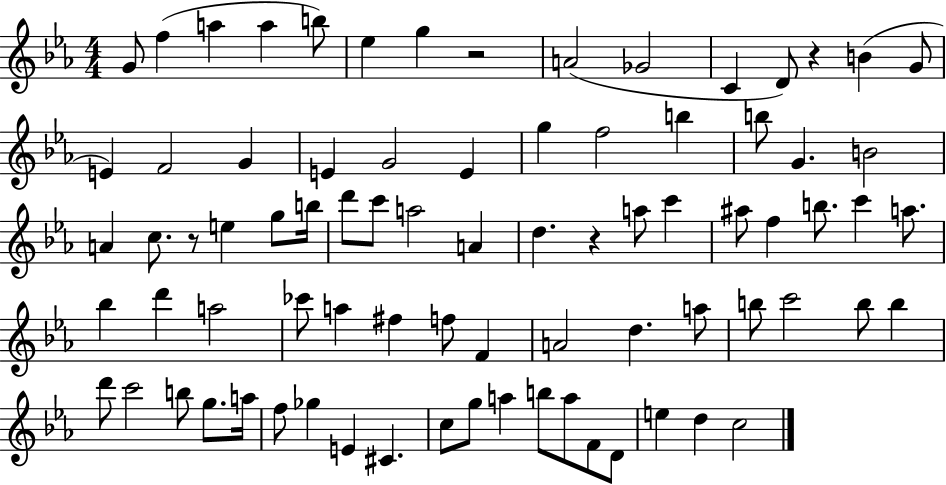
{
  \clef treble
  \numericTimeSignature
  \time 4/4
  \key ees \major
  g'8 f''4( a''4 a''4 b''8) | ees''4 g''4 r2 | a'2( ges'2 | c'4 d'8) r4 b'4( g'8 | \break e'4) f'2 g'4 | e'4 g'2 e'4 | g''4 f''2 b''4 | b''8 g'4. b'2 | \break a'4 c''8. r8 e''4 g''8 b''16 | d'''8 c'''8 a''2 a'4 | d''4. r4 a''8 c'''4 | ais''8 f''4 b''8. c'''4 a''8. | \break bes''4 d'''4 a''2 | ces'''8 a''4 fis''4 f''8 f'4 | a'2 d''4. a''8 | b''8 c'''2 b''8 b''4 | \break d'''8 c'''2 b''8 g''8. a''16 | f''8 ges''4 e'4 cis'4. | c''8 g''8 a''4 b''8 a''8 f'8 d'8 | e''4 d''4 c''2 | \break \bar "|."
}